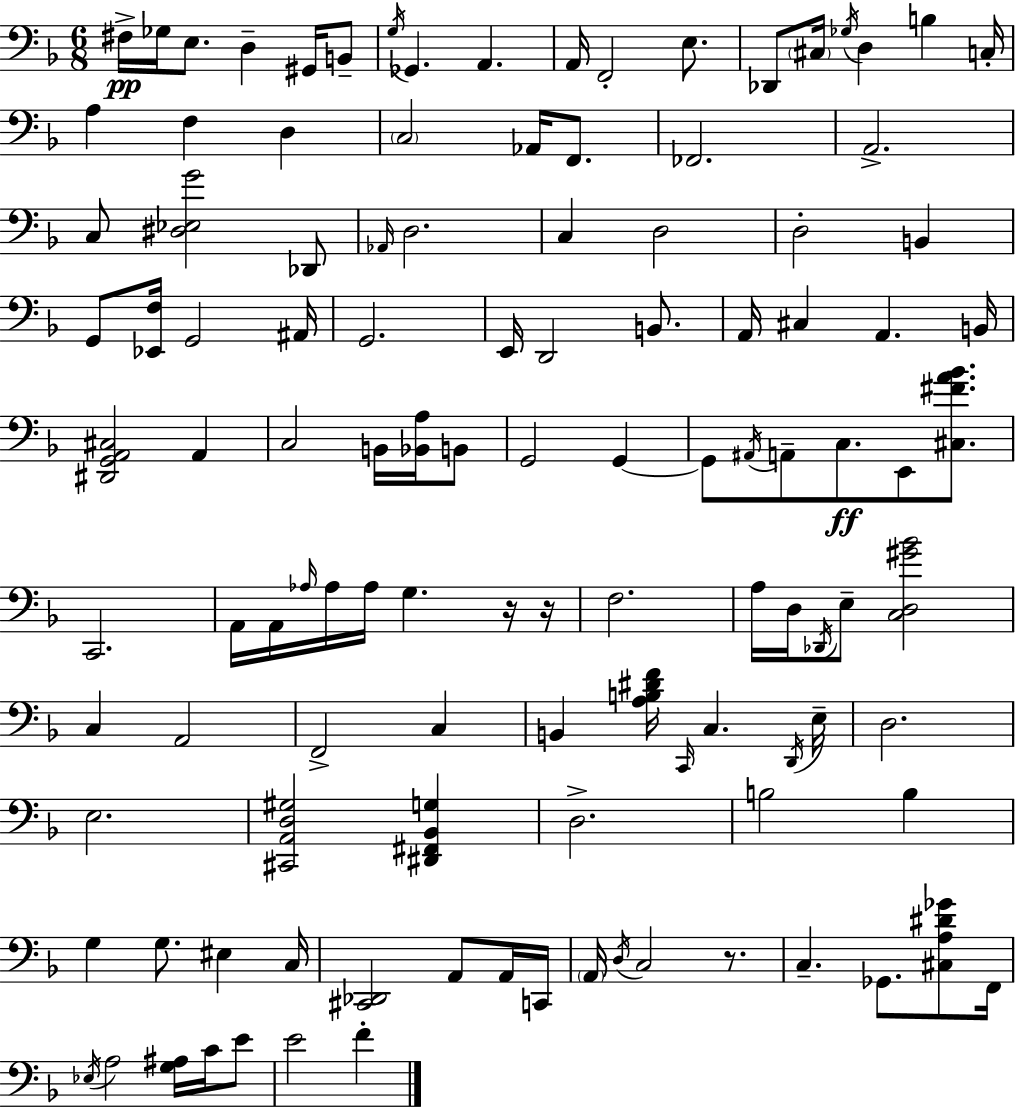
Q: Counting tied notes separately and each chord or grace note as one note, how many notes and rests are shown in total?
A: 116